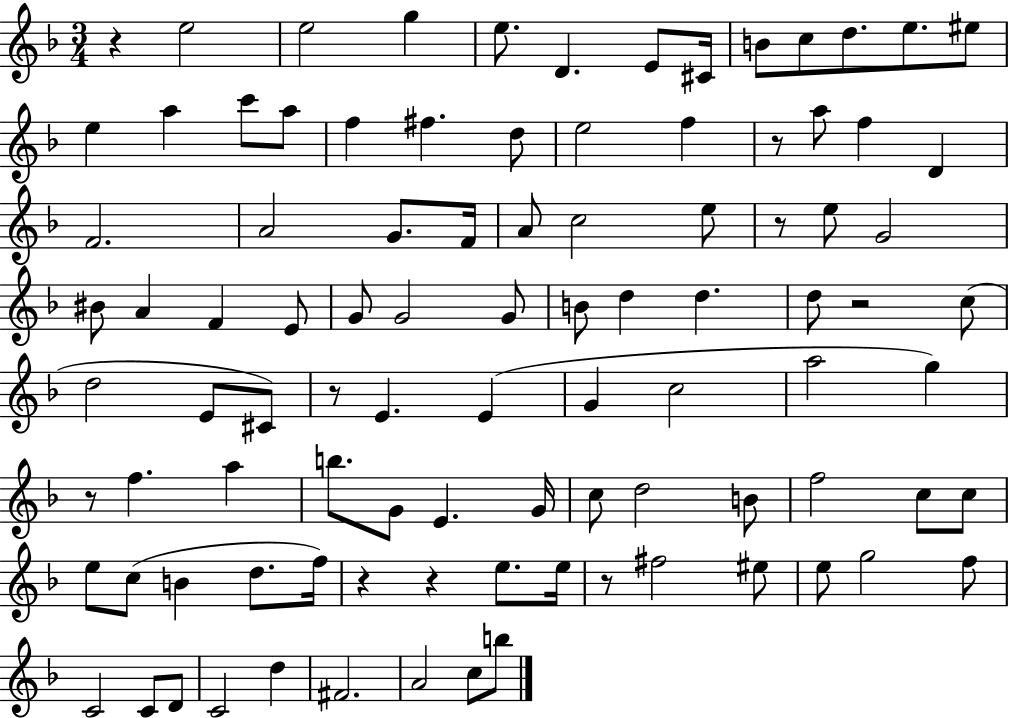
{
  \clef treble
  \numericTimeSignature
  \time 3/4
  \key f \major
  r4 e''2 | e''2 g''4 | e''8. d'4. e'8 cis'16 | b'8 c''8 d''8. e''8. eis''8 | \break e''4 a''4 c'''8 a''8 | f''4 fis''4. d''8 | e''2 f''4 | r8 a''8 f''4 d'4 | \break f'2. | a'2 g'8. f'16 | a'8 c''2 e''8 | r8 e''8 g'2 | \break bis'8 a'4 f'4 e'8 | g'8 g'2 g'8 | b'8 d''4 d''4. | d''8 r2 c''8( | \break d''2 e'8 cis'8) | r8 e'4. e'4( | g'4 c''2 | a''2 g''4) | \break r8 f''4. a''4 | b''8. g'8 e'4. g'16 | c''8 d''2 b'8 | f''2 c''8 c''8 | \break e''8 c''8( b'4 d''8. f''16) | r4 r4 e''8. e''16 | r8 fis''2 eis''8 | e''8 g''2 f''8 | \break c'2 c'8 d'8 | c'2 d''4 | fis'2. | a'2 c''8 b''8 | \break \bar "|."
}